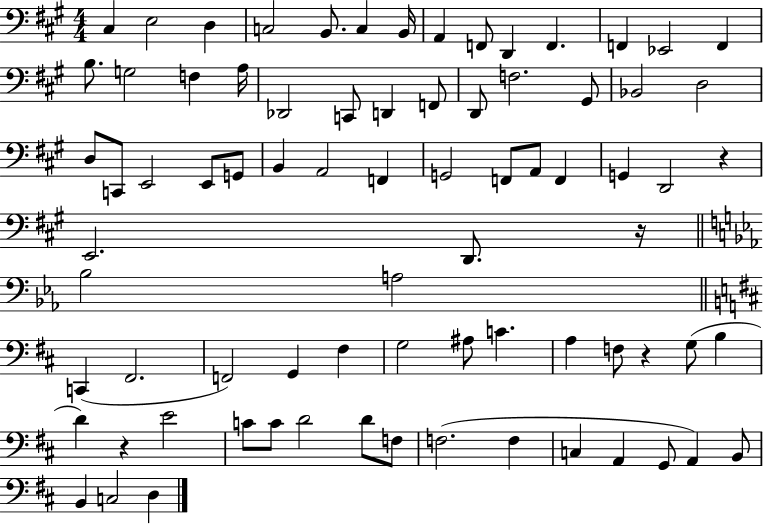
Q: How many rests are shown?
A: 4